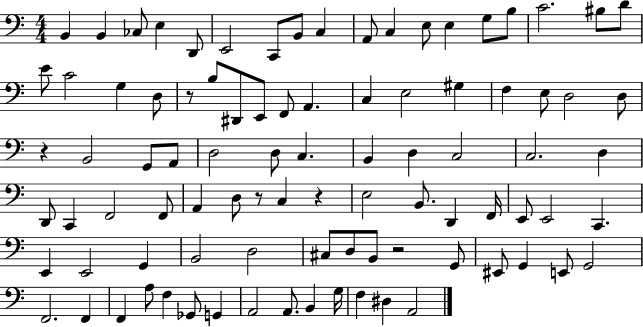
{
  \clef bass
  \numericTimeSignature
  \time 4/4
  \key c \major
  b,4 b,4 ces8 e4 d,8 | e,2 c,8 b,8 c4 | a,8 c4 e8 e4 g8 b8 | c'2. bis8 d'8 | \break e'8 c'2 g4 d8 | r8 b8 dis,8 e,8 f,8 a,4. | c4 e2 gis4 | f4 e8 d2 d8 | \break r4 b,2 g,8 a,8 | d2 d8 c4. | b,4 d4 c2 | c2. d4 | \break d,8 c,4 f,2 f,8 | a,4 d8 r8 c4 r4 | e2 b,8. d,4 f,16 | e,8 e,2 c,4. | \break e,4 e,2 g,4 | b,2 d2 | cis8 d8 b,8 r2 g,8 | eis,8 g,4 e,8 g,2 | \break f,2. f,4 | f,4 a8 f4 ges,8 g,4 | a,2 a,8. b,4 g16 | f4 dis4 a,2 | \break \bar "|."
}